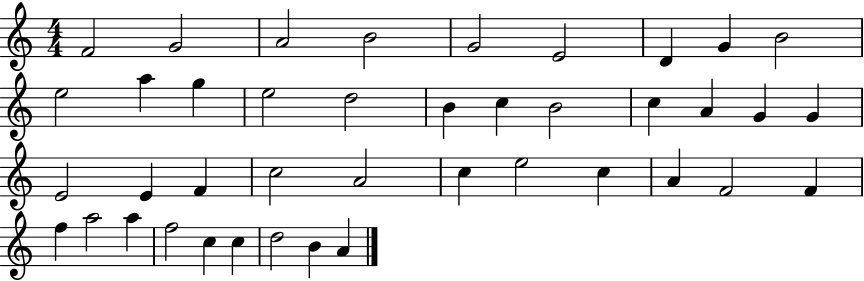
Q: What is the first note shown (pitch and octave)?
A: F4